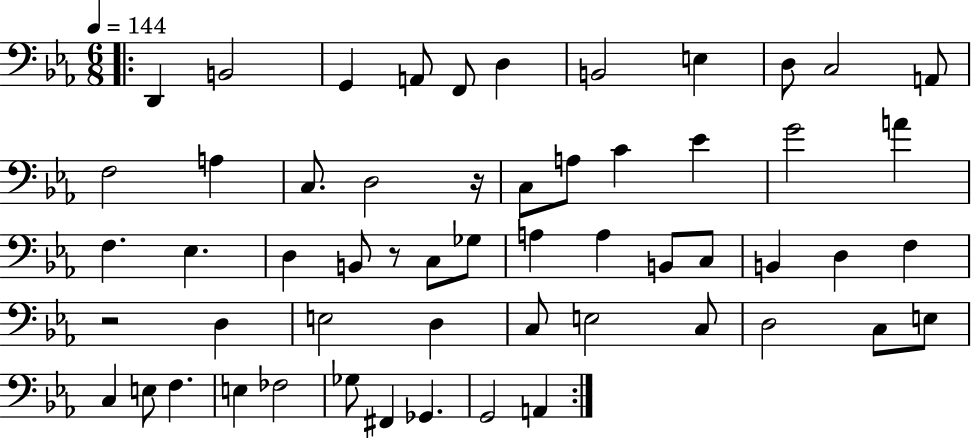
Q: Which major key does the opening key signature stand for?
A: Eb major